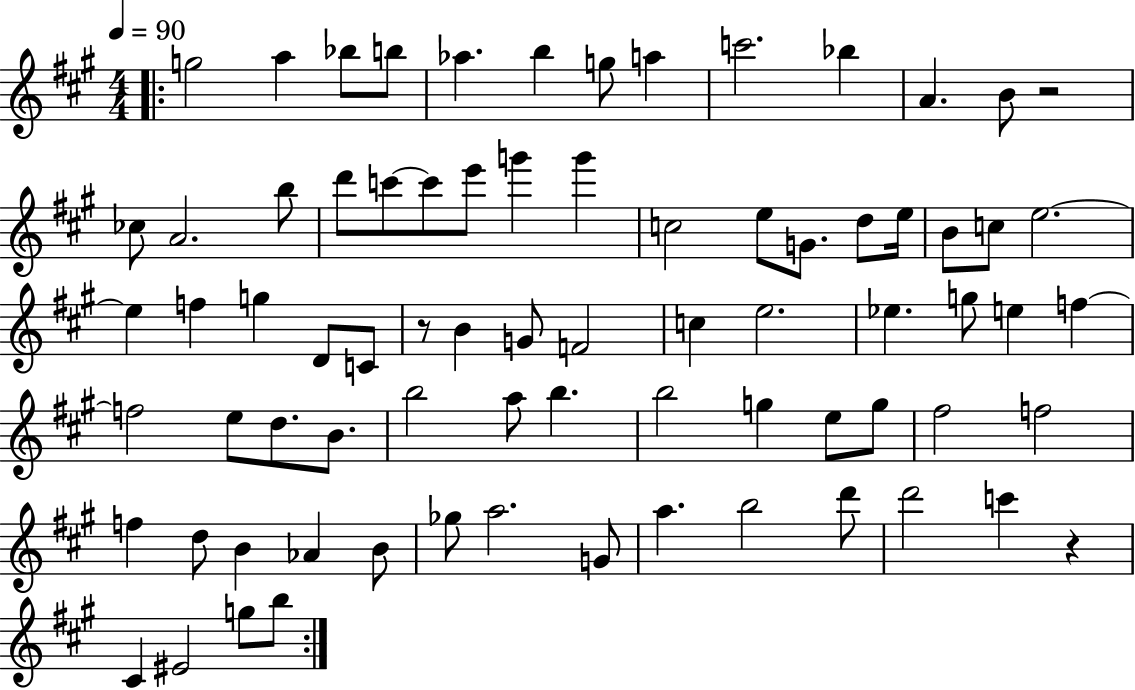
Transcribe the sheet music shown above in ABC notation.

X:1
T:
M:4/4
L:1/8
Q:1/4=90
K:A
|: =g4 a2 _b =b | _a3 b2 =g =a2 | =c'6 _b2 | A3 B z4 |
_c A6 b | d' =c'- =c' e' =g'2 =g'2 | =c4 e =G3/2 d e/2 | B =c e6- |
e2 =f2 =g2 D =C | z B2 =G =F4 | =c2 e6 | _e3 =g =e2 =f2- |
=f4 e d3/2 B3/2 | b4 a b3 | b4 =g2 e =g | f4 =f4 |
=f2 d B2 _A2 B | _g a6 =G | a3 b4 d' | d'4 =c'2 z2 |
C2 ^E4 =g b :|